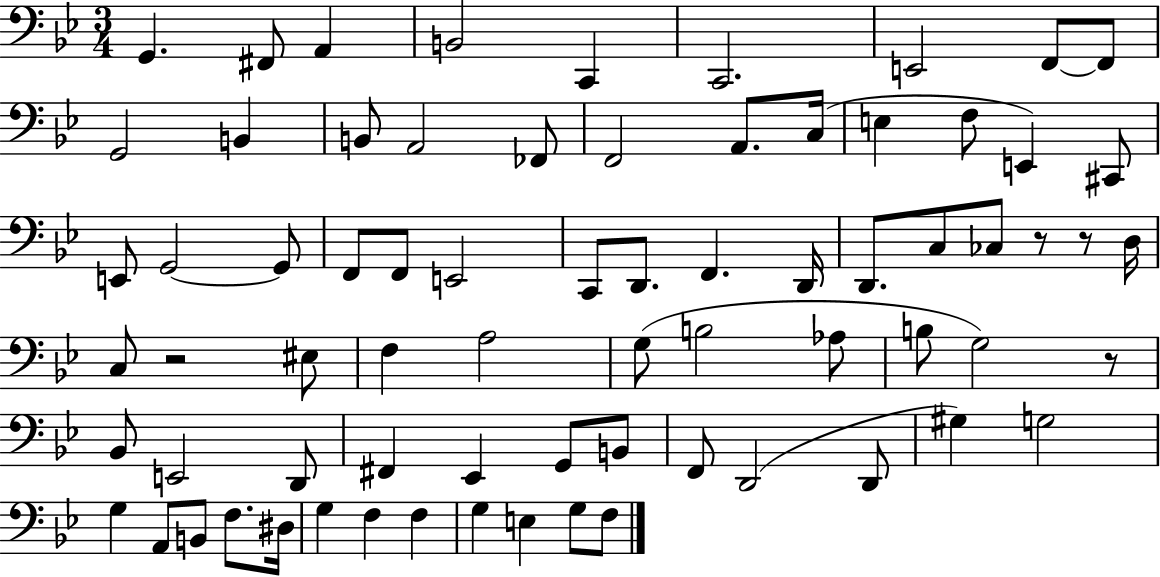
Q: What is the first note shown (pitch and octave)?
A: G2